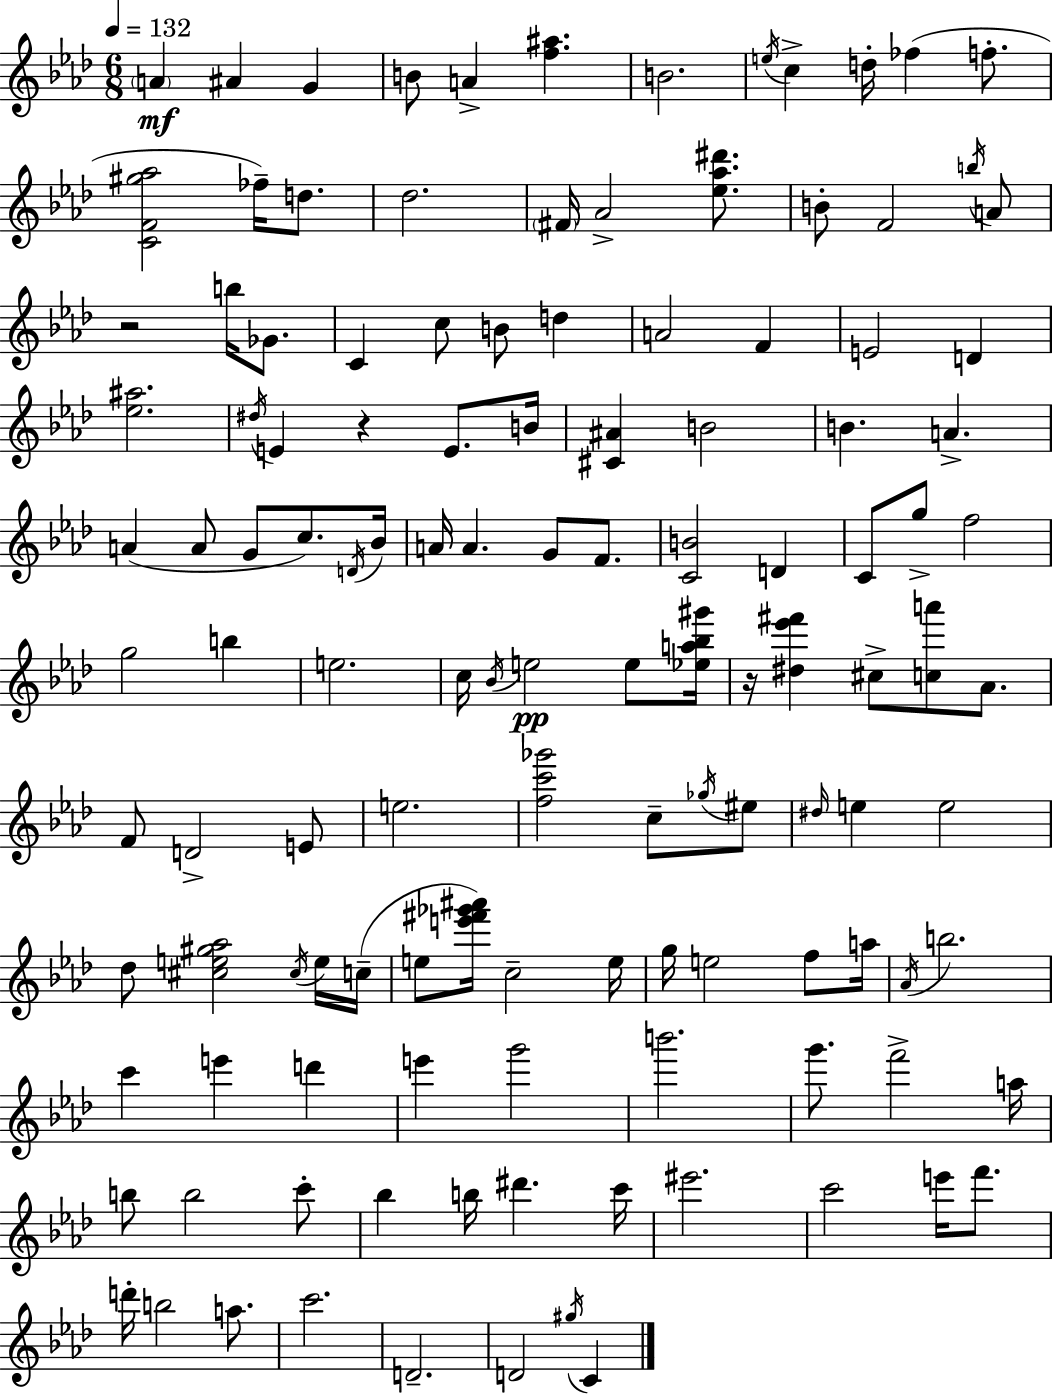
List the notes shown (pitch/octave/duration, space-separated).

A4/q A#4/q G4/q B4/e A4/q [F5,A#5]/q. B4/h. {E5/s} C5/q D5/s Fb5/q F5/e. [C4,F4,G#5,Ab5]/h Fb5/s D5/e. Db5/h. F#4/s Ab4/h [Eb5,Ab5,D#6]/e. B4/e F4/h {B5/s} A4/e R/h B5/s Gb4/e. C4/q C5/e B4/e D5/q A4/h F4/q E4/h D4/q [Eb5,A#5]/h. {D#5/s} E4/q R/q E4/e. B4/s [C#4,A#4]/q B4/h B4/q. A4/q. A4/q A4/e G4/e C5/e. {D4/s} Bb4/s A4/s A4/q. G4/e F4/e. [C4,B4]/h D4/q C4/e G5/e F5/h G5/h B5/q E5/h. C5/s {Bb4/s} E5/h E5/e [Eb5,A5,Bb5,G#6]/s R/s [D#5,Eb6,F#6]/q C#5/e [C5,A6]/e Ab4/e. F4/e D4/h E4/e E5/h. [F5,C6,Gb6]/h C5/e {Gb5/s} E#5/e {D#5/s} E5/q E5/h Db5/e [C#5,E5,G#5,Ab5]/h {C#5/s} E5/s C5/s E5/e [E6,F#6,Gb6,A#6]/s C5/h E5/s G5/s E5/h F5/e A5/s {Ab4/s} B5/h. C6/q E6/q D6/q E6/q G6/h B6/h. G6/e. F6/h A5/s B5/e B5/h C6/e Bb5/q B5/s D#6/q. C6/s E#6/h. C6/h E6/s F6/e. D6/s B5/h A5/e. C6/h. D4/h. D4/h {G#5/s} C4/q